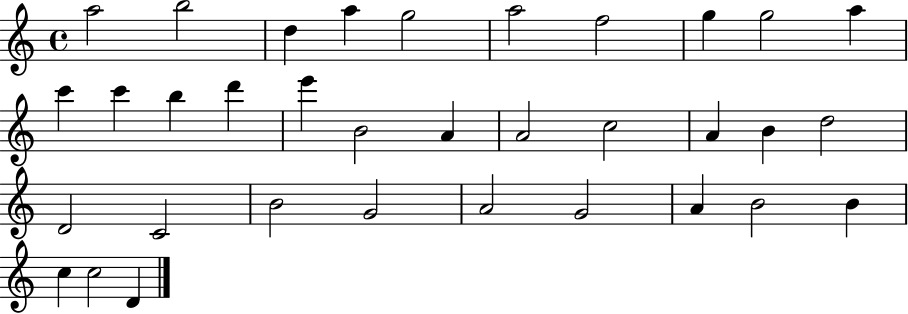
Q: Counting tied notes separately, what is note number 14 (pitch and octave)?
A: D6